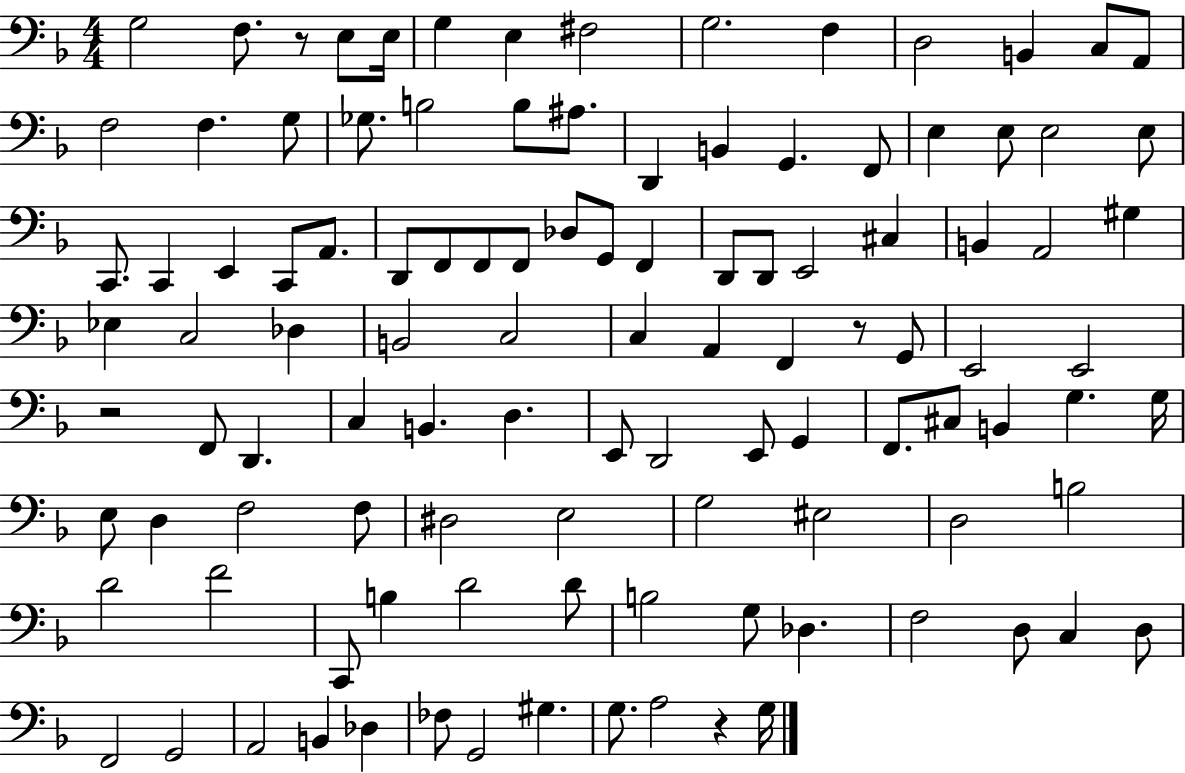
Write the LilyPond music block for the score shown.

{
  \clef bass
  \numericTimeSignature
  \time 4/4
  \key f \major
  g2 f8. r8 e8 e16 | g4 e4 fis2 | g2. f4 | d2 b,4 c8 a,8 | \break f2 f4. g8 | ges8. b2 b8 ais8. | d,4 b,4 g,4. f,8 | e4 e8 e2 e8 | \break c,8. c,4 e,4 c,8 a,8. | d,8 f,8 f,8 f,8 des8 g,8 f,4 | d,8 d,8 e,2 cis4 | b,4 a,2 gis4 | \break ees4 c2 des4 | b,2 c2 | c4 a,4 f,4 r8 g,8 | e,2 e,2 | \break r2 f,8 d,4. | c4 b,4. d4. | e,8 d,2 e,8 g,4 | f,8. cis8 b,4 g4. g16 | \break e8 d4 f2 f8 | dis2 e2 | g2 eis2 | d2 b2 | \break d'2 f'2 | c,8 b4 d'2 d'8 | b2 g8 des4. | f2 d8 c4 d8 | \break f,2 g,2 | a,2 b,4 des4 | fes8 g,2 gis4. | g8. a2 r4 g16 | \break \bar "|."
}